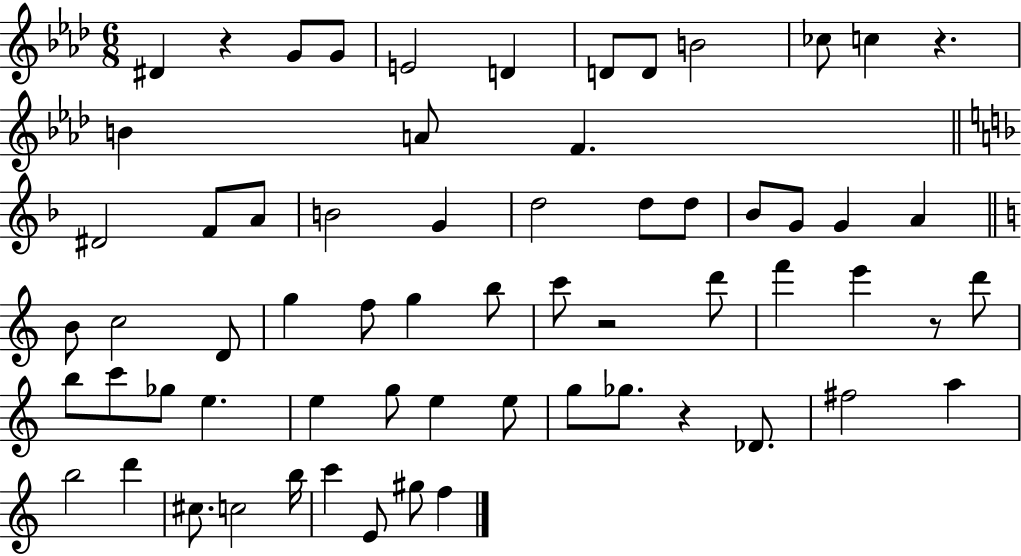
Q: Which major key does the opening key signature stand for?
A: Ab major